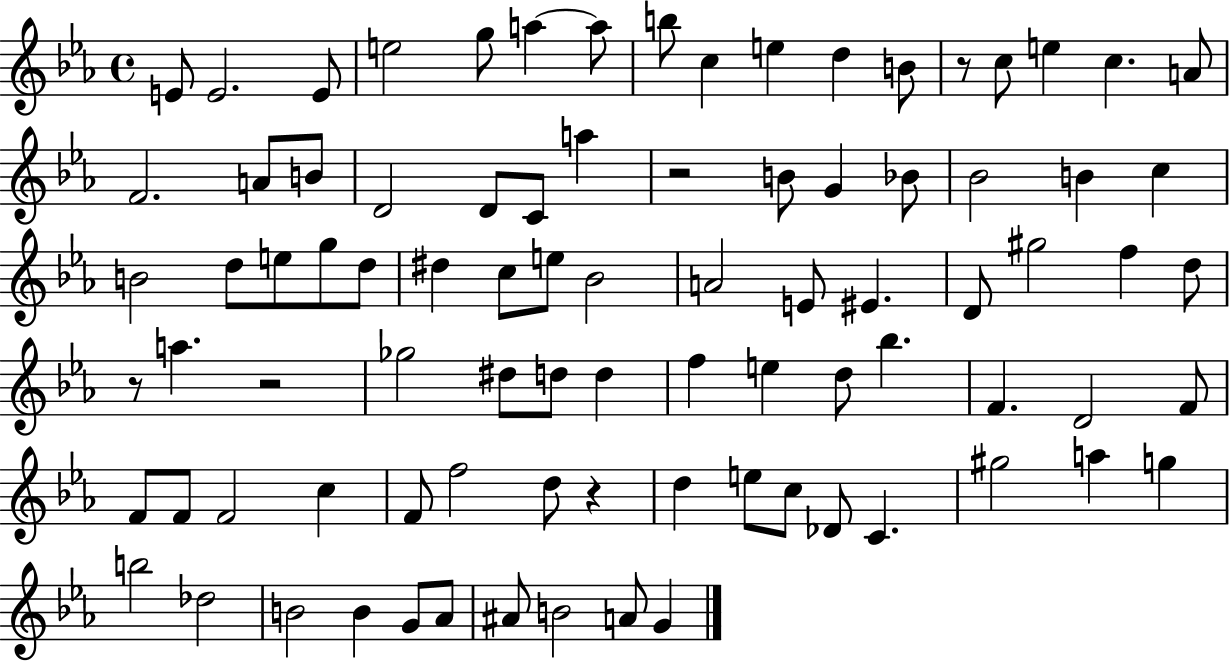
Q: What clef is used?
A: treble